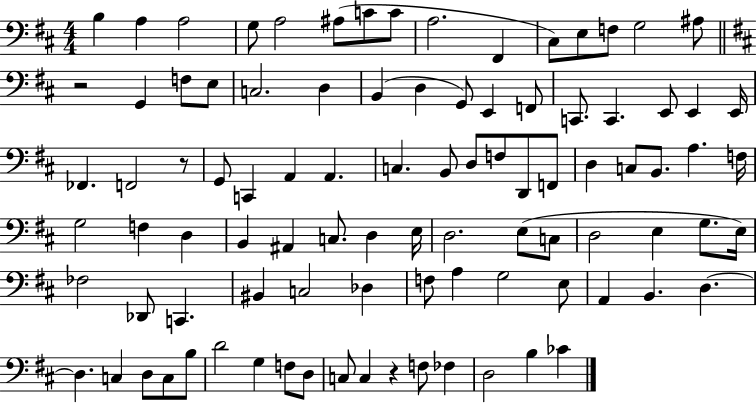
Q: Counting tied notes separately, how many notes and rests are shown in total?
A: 94